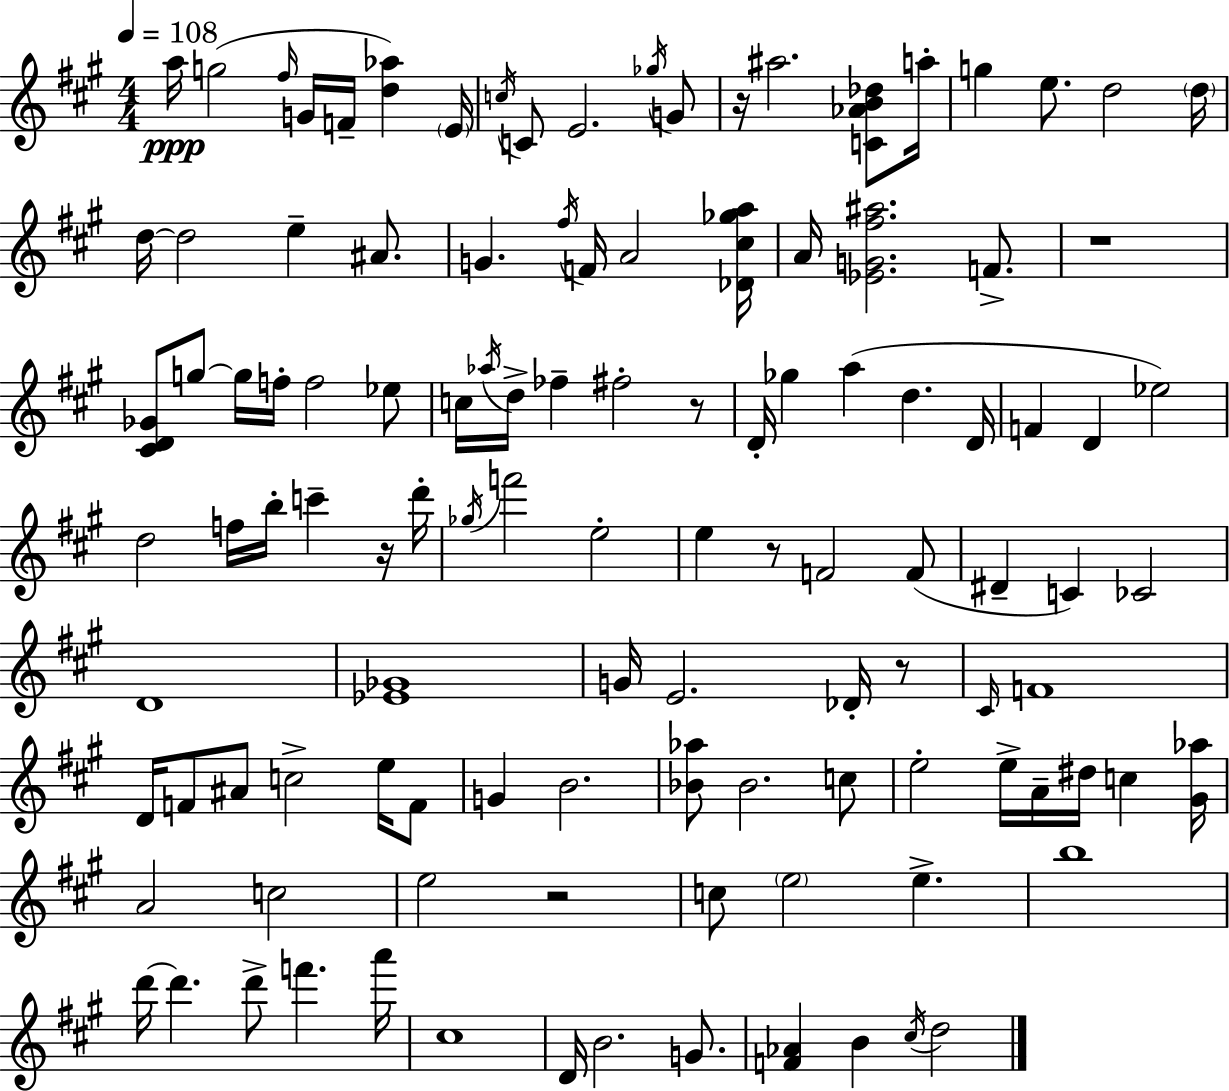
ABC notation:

X:1
T:
M:4/4
L:1/8
Q:1/4=108
K:A
!ppp!a/2 (=g4 {f/2} =G/2 !tenuto!=F/2 [d_a]2) E/2 | {/=c/2} =C E6 {/_g/2} =G | z/2 ^a6 [=C_AB_d] .=a/2 | =g2 e3/2 d4 d/2 |
d/2- d4 !tenuto!e2 ^A3/2 | =G3 {/f/2} =F/2 A4 [_Dc_ga]/2 | A/2 [_E=Gf^a]6 !accent!=F3/2 | z8 |
[CD_G] =g- =g/2 .=f/2 =f4 _e | =c/2 {/_a/2} !accent!d/2 !tenuto!_f2 .^f4 z | .D/2 _g2 (a2 d3 D/2 | =F2 D2 _e4) |
d4 =f/2 .b/2 !tenuto!=c'2 z/2 .d'/2 | {/_g/2} =f'4 .e4 | e2 z =F4 (=F | !tenuto!^D2 =C2) _C4 |
D8 | [_E_G]8 | =G/2 E6 ._D/2 z | {C/2} =F8 |
D/2 =F ^A !accent!=c4 e/2 =F | =G2 B6 | [_B_a] _B6 =c | .e4 !accent!e/2 !tenuto!A/2 ^d/2 =c2 [G_a]/2 |
A4 =c4 | e4 z4 | =c e4 !accent!e3 | b8 |
d'/2- d'3 !accent!d' =f'3 a'/2 | c8 | D/2 B6 =G3/2 | [=F_A]2 B2 {/c/2} d4 |]